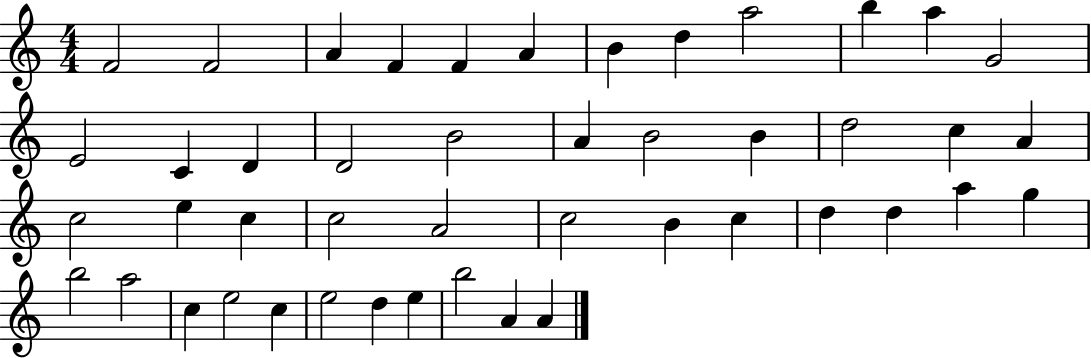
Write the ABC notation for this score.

X:1
T:
M:4/4
L:1/8
K:C
F4 F4 | A2 F2 F2 A2 | B2 d2 a4 | b2 a2 G4 |
E4 C2 D2 | D4 B4 | A2 B4 B2 | d4 c2 A2 |
c4 e2 c2 | c4 A4 | c4 B2 c2 | d2 d2 a2 g2 |
b4 a4 | c2 e4 c2 | e4 d2 e2 | b4 A2 A2 |]